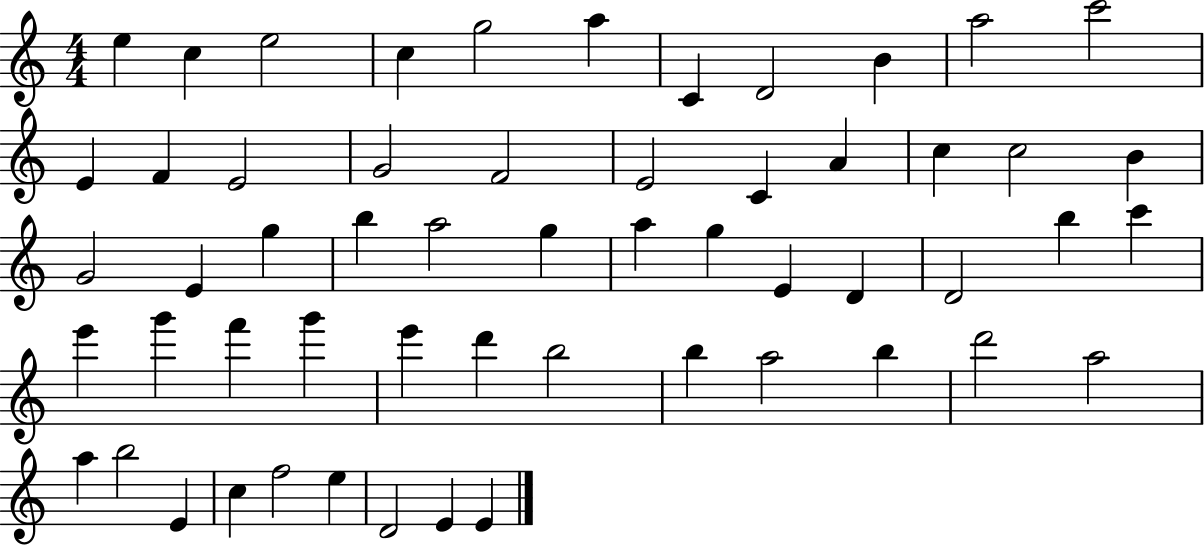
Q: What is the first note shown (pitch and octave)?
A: E5